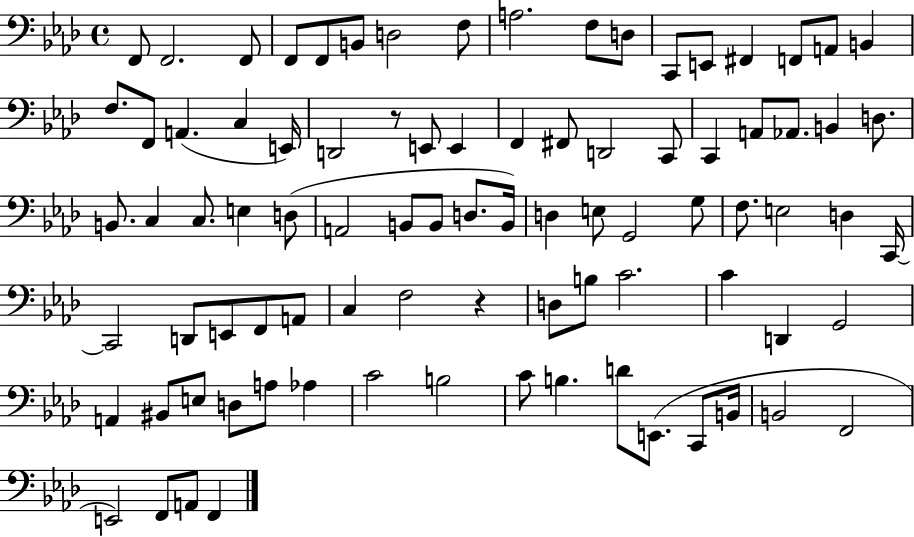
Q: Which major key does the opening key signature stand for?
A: Ab major